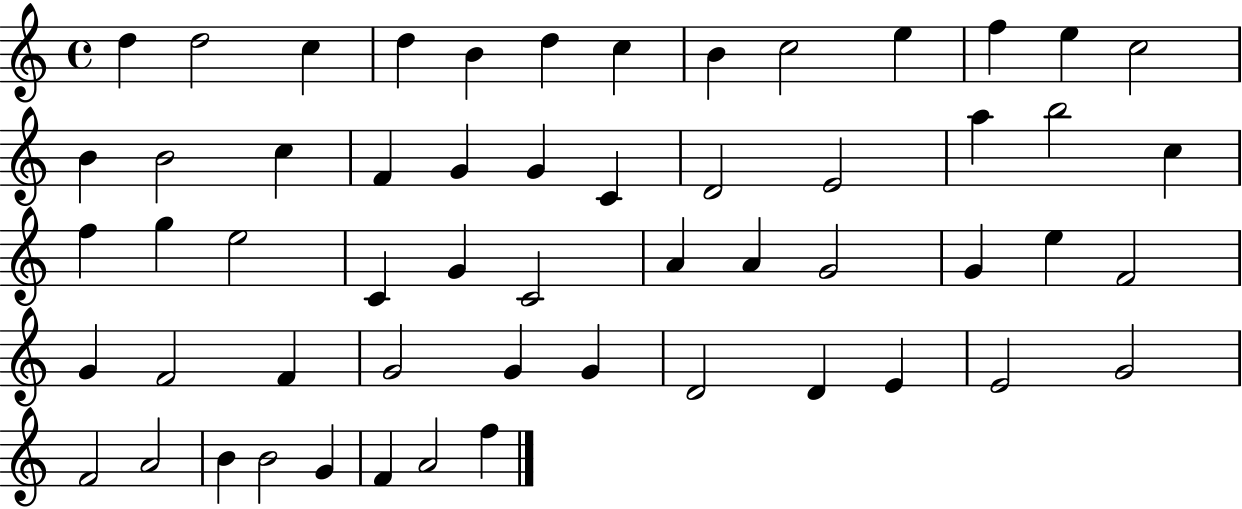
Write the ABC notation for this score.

X:1
T:
M:C
L:1/8
K:C
d2 d4 c2 | d2 B2 d2 c2 | B2 c4 e2 | f2 e2 c4 |
B2 B4 c2 | F2 G2 G2 C2 | D4 E4 | a2 b4 c2 |
f2 g2 e4 | C2 G2 C4 | A2 A2 G4 | G2 e2 F4 |
G2 F4 F2 | G4 G2 G2 | D4 D2 E2 | E4 G4 |
F4 A4 | B2 B4 G2 | F2 A4 f2 |]